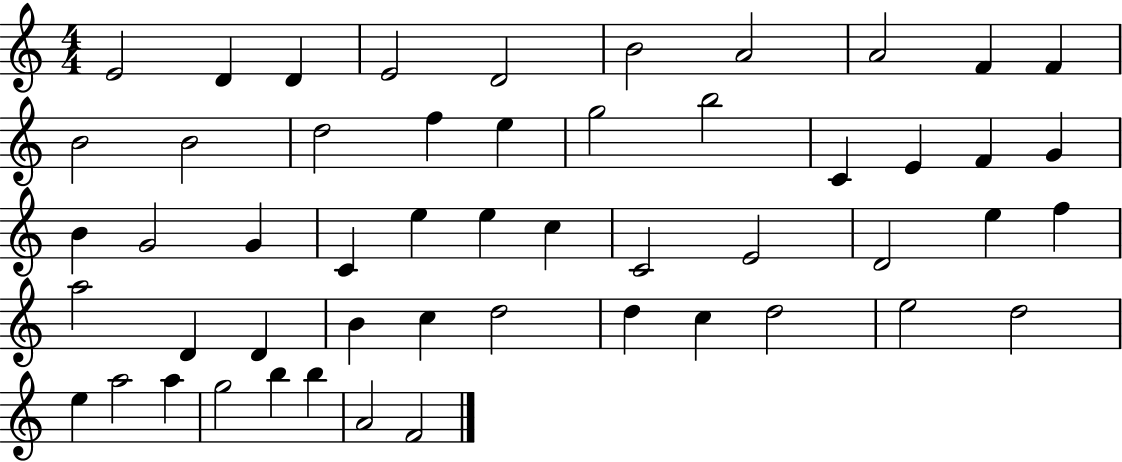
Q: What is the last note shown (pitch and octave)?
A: F4